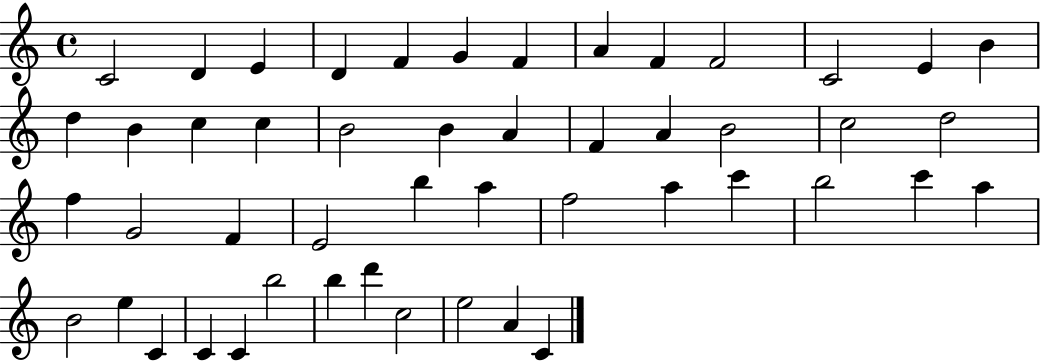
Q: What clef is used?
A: treble